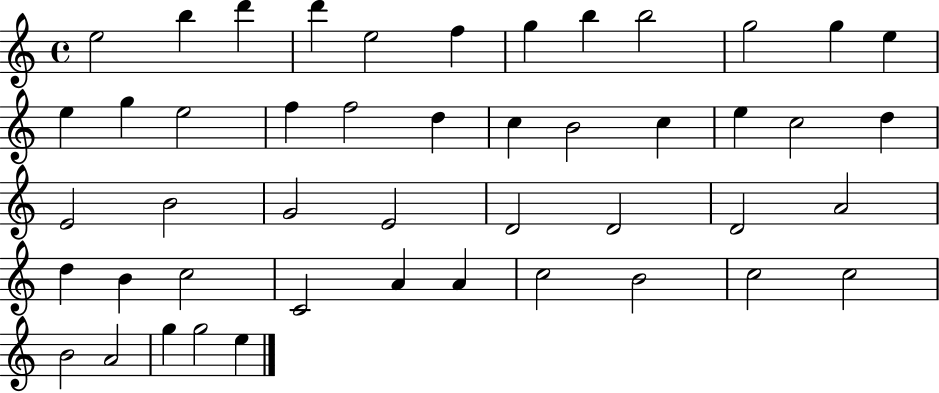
{
  \clef treble
  \time 4/4
  \defaultTimeSignature
  \key c \major
  e''2 b''4 d'''4 | d'''4 e''2 f''4 | g''4 b''4 b''2 | g''2 g''4 e''4 | \break e''4 g''4 e''2 | f''4 f''2 d''4 | c''4 b'2 c''4 | e''4 c''2 d''4 | \break e'2 b'2 | g'2 e'2 | d'2 d'2 | d'2 a'2 | \break d''4 b'4 c''2 | c'2 a'4 a'4 | c''2 b'2 | c''2 c''2 | \break b'2 a'2 | g''4 g''2 e''4 | \bar "|."
}